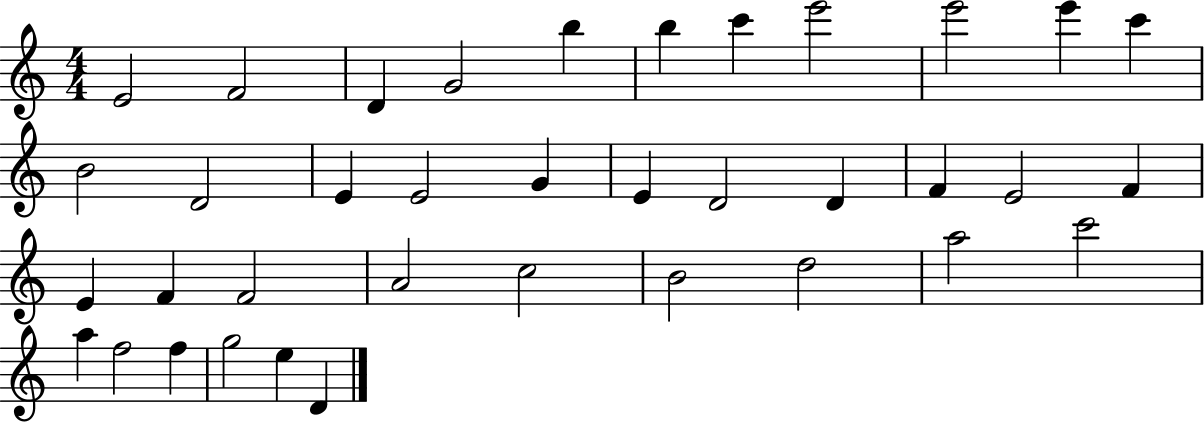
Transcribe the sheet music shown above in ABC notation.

X:1
T:
M:4/4
L:1/8
K:C
E4 F4 | D2 G4 b2 | b2 c'2 e'4 | e'4 e'2 c'2 |
B4 D4 | E2 E4 G2 | E2 D4 D2 | F2 E4 F2 |
E2 F2 F4 | A4 c4 | B4 d4 | a4 c'4 |
a2 f4 f2 | g4 e2 D2 |]